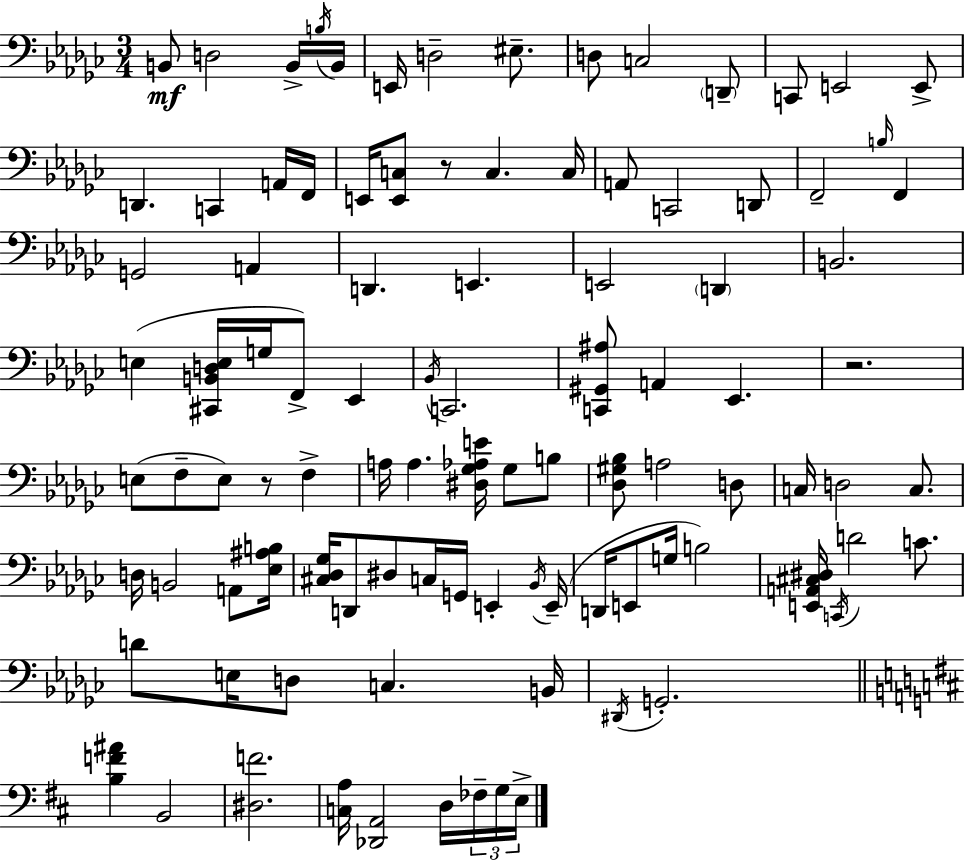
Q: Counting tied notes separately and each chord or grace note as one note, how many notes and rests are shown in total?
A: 99